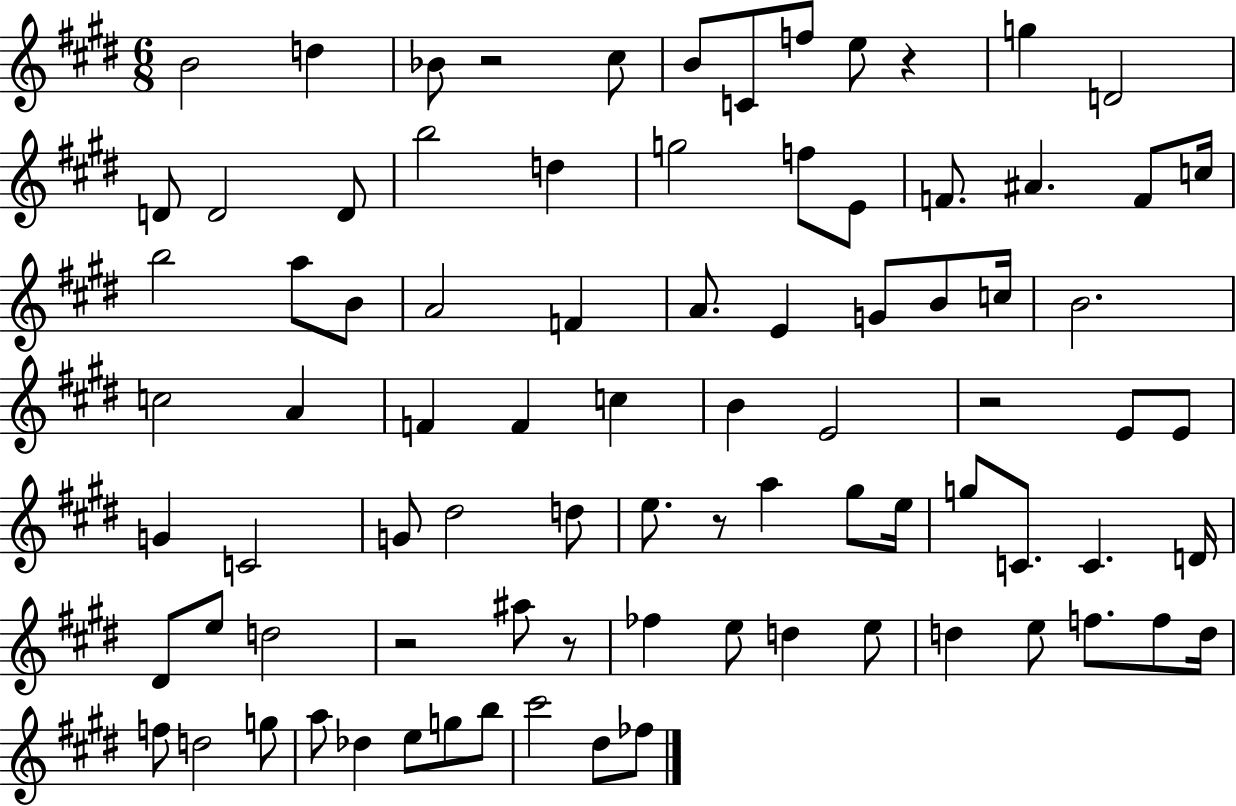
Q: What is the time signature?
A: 6/8